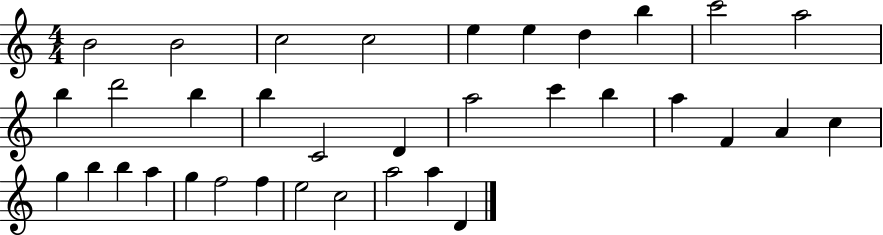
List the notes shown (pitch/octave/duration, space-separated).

B4/h B4/h C5/h C5/h E5/q E5/q D5/q B5/q C6/h A5/h B5/q D6/h B5/q B5/q C4/h D4/q A5/h C6/q B5/q A5/q F4/q A4/q C5/q G5/q B5/q B5/q A5/q G5/q F5/h F5/q E5/h C5/h A5/h A5/q D4/q